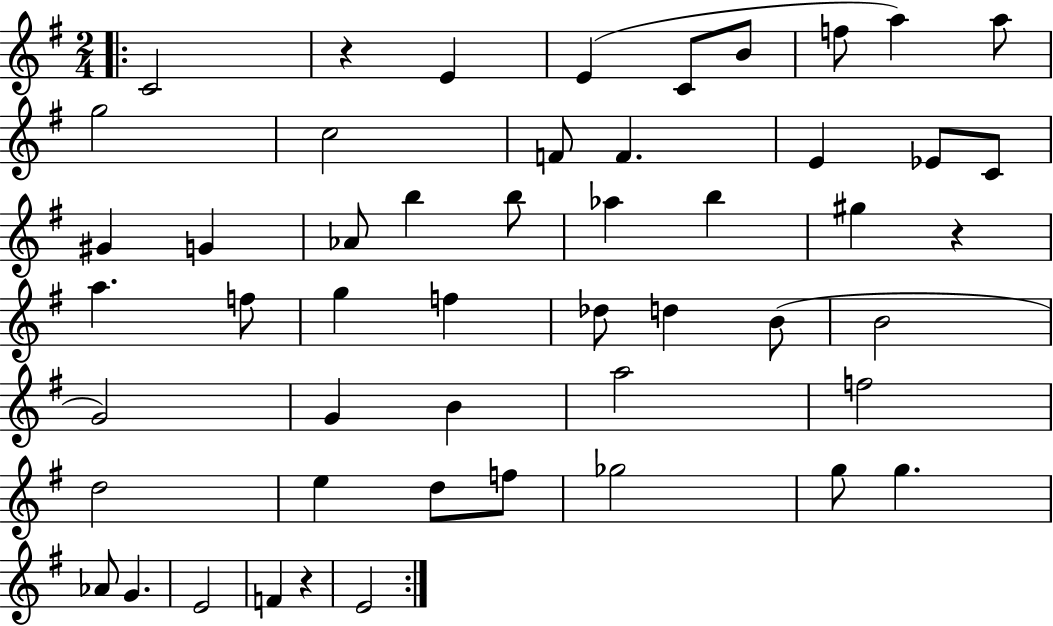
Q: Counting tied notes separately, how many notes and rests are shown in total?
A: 51